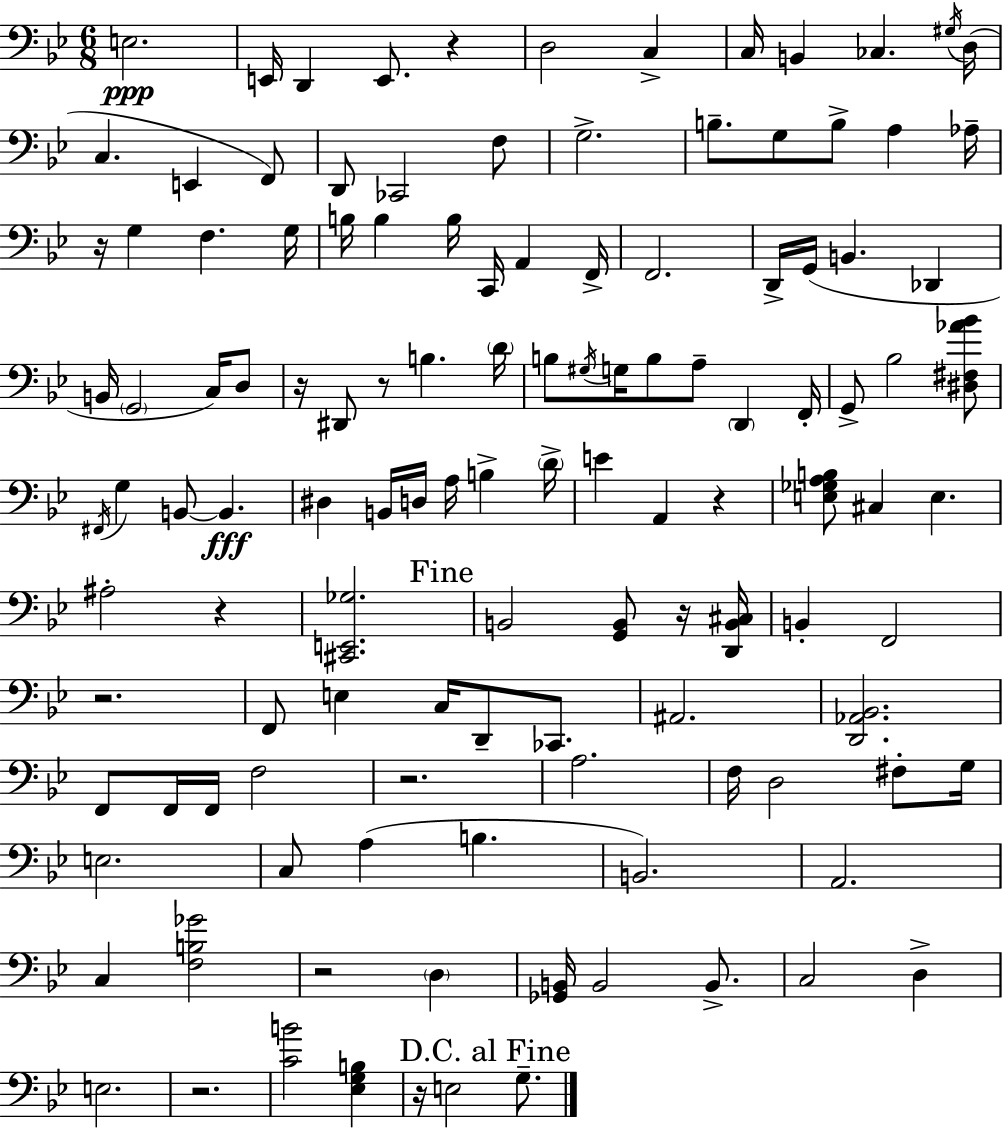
X:1
T:
M:6/8
L:1/8
K:Gm clef=bass
!ppp!=E,6 | =E,,/2 D,,2 =E,,3/2 z2 | D,4 !accent!C,2 | C,/2 =B,,2 _C,3 {/^G,/2} (D,/2 |
C,3 =E,,2 F,,) | D,, _C,,4 F, | !accent!G,6 | !tenuto!=B,3/2 G, !accent!=B, A,2 !tenuto!_A,/2 |
z/2 G,2 F,3 G,/2 | =B,/2 =B,2 =B,/2 C,,/2 A,,2 !accent!F,,/2 | F,,6 | !accent!D,,/2 (G,,/2 =B,,3 _D,,2 |
=B,,/2 G,,4 C,/2) D, | z/2 ^D,, z =B,3 =D/2 | =B, {/^G,/2} =G,/2 =B, !tenuto!A, D,,2 .F,,/2 | !accent!G,, B,4 [^D,^F,_AB] |
{/^F,,/2} G,2 =B,,- !fff!=B,,3 | ^D,2 =B,,/2 =D,/2 A,/2 !accent!=B,2 !accent!=D/2 | =E2 A,,2 z2 | [=E,_G,A,=B,] ^C,2 =E,3 |
.^A,4 z2 | [^C,,=E,,_G,]6 "^Fine"| =B,,4 [G,,=B,,] z/2 [D,,=B,,^C,]/2 | .=B,,2 F,,4 |
z6 | F,, =E,2 C,/2 !tenuto!D,, _C,,3/2 | ^A,,6 | [D,,_A,,B,,]6 |
F,, F,,/2 F,,/2 F,4 | z6 | A,6 | F,/2 D,4 .^F, G,/2 |
=E,6 | C, (A,2 =B,3 | =B,,6) | A,,6 |
C,2 [F,=B,_G]4 | z4 D,2 | [_G,,=B,,]/2 =B,,4 !accent!=B,,3/2 | C,4 !accent!D,2 |
=E,6 | z6 | [C=B]4 [E,G,=B,]2 | z/2 =E,4 !tenuto!G,3/2 "^D.C. al Fine"|]